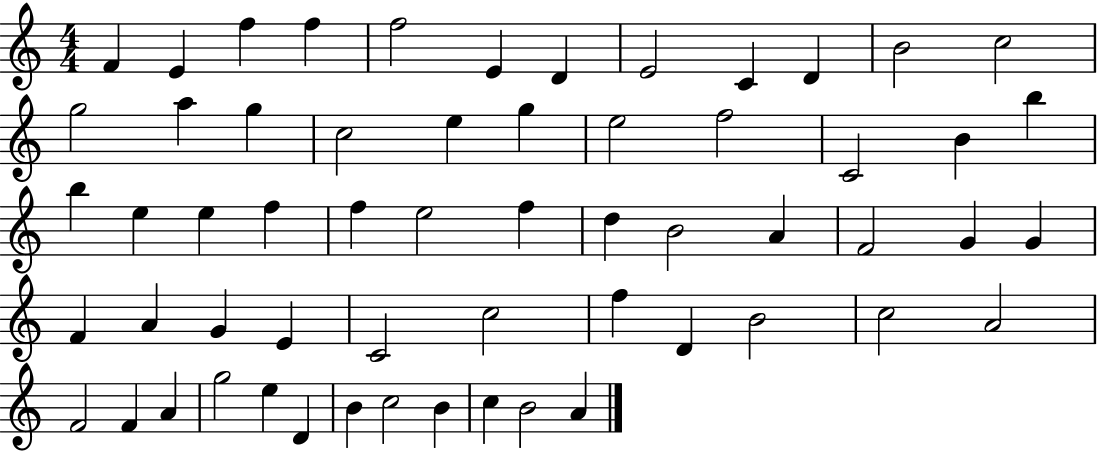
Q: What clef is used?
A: treble